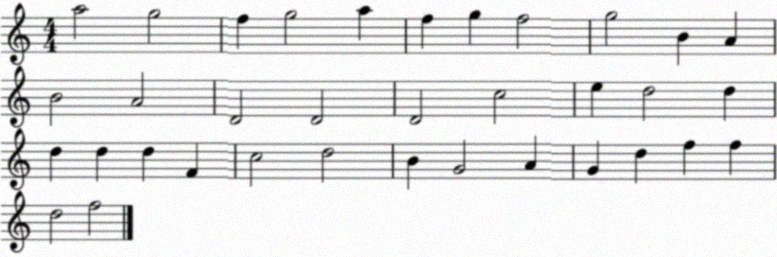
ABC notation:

X:1
T:
M:4/4
L:1/8
K:C
a4 g4 | f2 g4 a2 | f2 g2 f4 | g4 B2 A2 |
B4 A4 | D4 D4 | D4 c4 | e2 d4 d2 |
d2 d2 d2 F2 | c4 d4 | B2 G4 A2 | G2 d2 f2 f2 |
d4 f4 |]